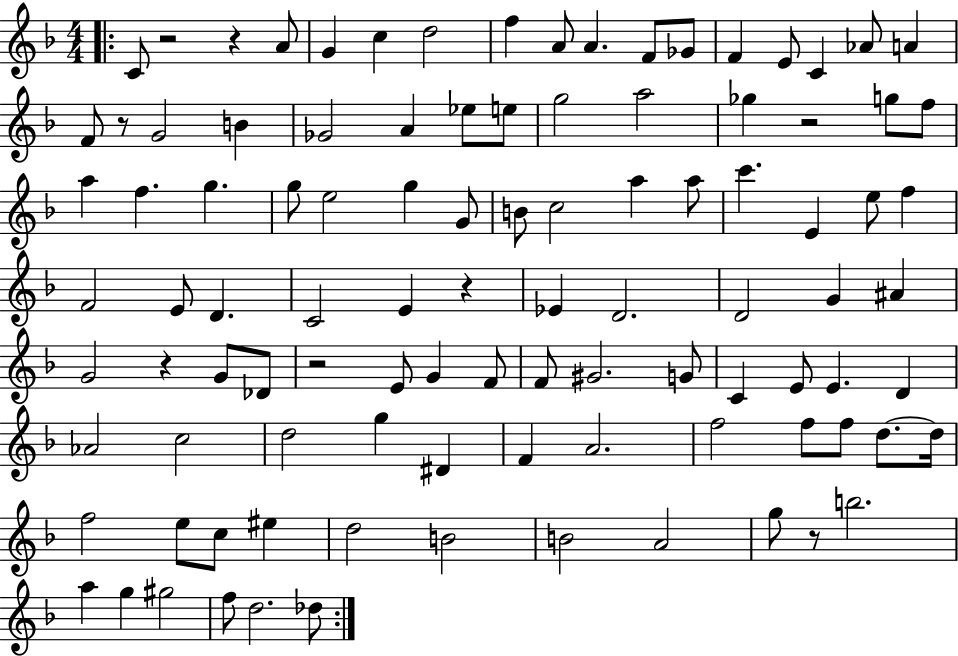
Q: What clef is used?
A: treble